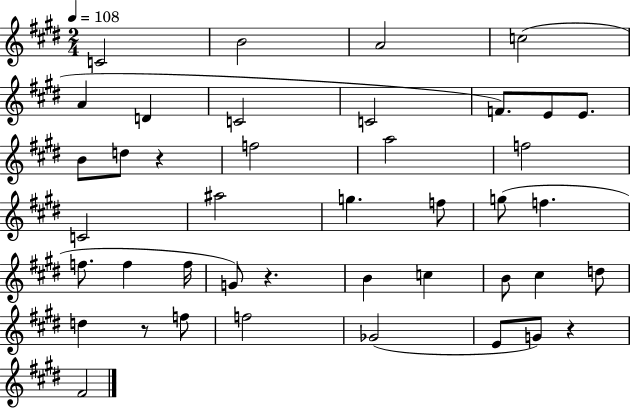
C4/h B4/h A4/h C5/h A4/q D4/q C4/h C4/h F4/e. E4/e E4/e. B4/e D5/e R/q F5/h A5/h F5/h C4/h A#5/h G5/q. F5/e G5/e F5/q. F5/e. F5/q F5/s G4/e R/q. B4/q C5/q B4/e C#5/q D5/e D5/q R/e F5/e F5/h Gb4/h E4/e G4/e R/q F#4/h